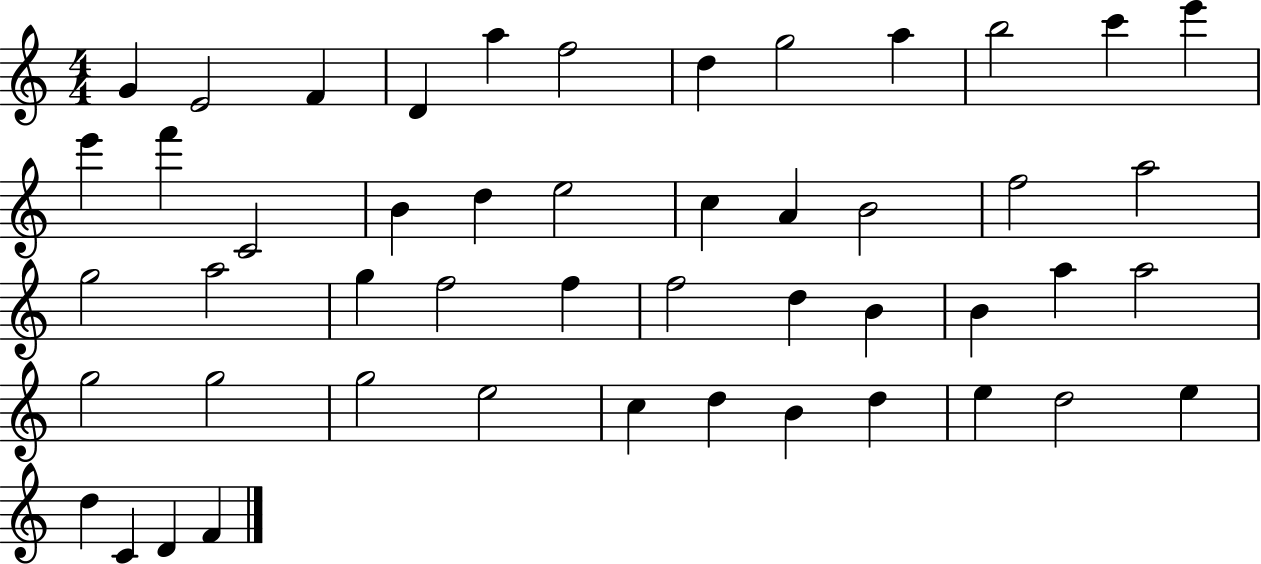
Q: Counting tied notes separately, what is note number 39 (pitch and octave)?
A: C5